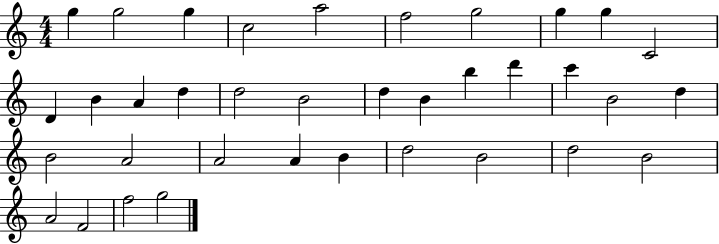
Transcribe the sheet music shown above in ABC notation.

X:1
T:
M:4/4
L:1/8
K:C
g2 g4 g2 | c4 a4 | f4 g4 | g2 g2 C4 |
D2 B2 A2 d2 | d4 B4 | d2 B2 b2 d'2 | c'2 B4 d2 |
B4 A4 | A4 A2 B2 | d4 B4 | d4 B4 |
A4 F4 | f4 g4 |]